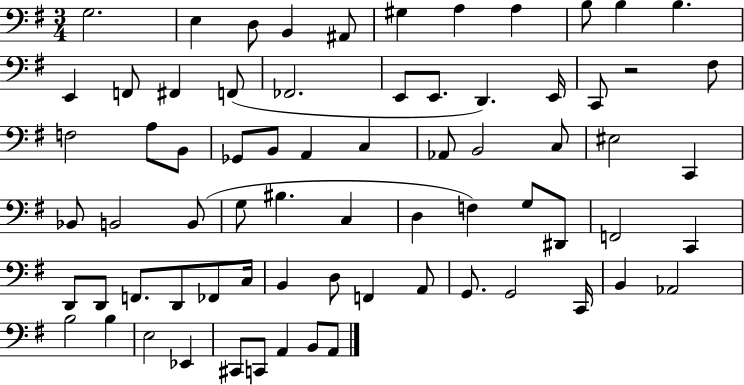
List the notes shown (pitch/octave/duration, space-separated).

G3/h. E3/q D3/e B2/q A#2/e G#3/q A3/q A3/q B3/e B3/q B3/q. E2/q F2/e F#2/q F2/e Fb2/h. E2/e E2/e. D2/q. E2/s C2/e R/h F#3/e F3/h A3/e B2/e Gb2/e B2/e A2/q C3/q Ab2/e B2/h C3/e E#3/h C2/q Bb2/e B2/h B2/e G3/e B#3/q. C3/q D3/q F3/q G3/e D#2/e F2/h C2/q D2/e D2/e F2/e. D2/e Fb2/e C3/s B2/q D3/e F2/q A2/e G2/e. G2/h C2/s B2/q Ab2/h B3/h B3/q E3/h Eb2/q C#2/e C2/e A2/q B2/e A2/e